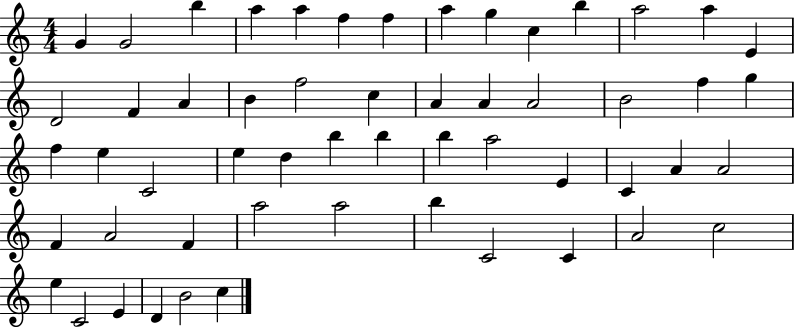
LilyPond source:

{
  \clef treble
  \numericTimeSignature
  \time 4/4
  \key c \major
  g'4 g'2 b''4 | a''4 a''4 f''4 f''4 | a''4 g''4 c''4 b''4 | a''2 a''4 e'4 | \break d'2 f'4 a'4 | b'4 f''2 c''4 | a'4 a'4 a'2 | b'2 f''4 g''4 | \break f''4 e''4 c'2 | e''4 d''4 b''4 b''4 | b''4 a''2 e'4 | c'4 a'4 a'2 | \break f'4 a'2 f'4 | a''2 a''2 | b''4 c'2 c'4 | a'2 c''2 | \break e''4 c'2 e'4 | d'4 b'2 c''4 | \bar "|."
}